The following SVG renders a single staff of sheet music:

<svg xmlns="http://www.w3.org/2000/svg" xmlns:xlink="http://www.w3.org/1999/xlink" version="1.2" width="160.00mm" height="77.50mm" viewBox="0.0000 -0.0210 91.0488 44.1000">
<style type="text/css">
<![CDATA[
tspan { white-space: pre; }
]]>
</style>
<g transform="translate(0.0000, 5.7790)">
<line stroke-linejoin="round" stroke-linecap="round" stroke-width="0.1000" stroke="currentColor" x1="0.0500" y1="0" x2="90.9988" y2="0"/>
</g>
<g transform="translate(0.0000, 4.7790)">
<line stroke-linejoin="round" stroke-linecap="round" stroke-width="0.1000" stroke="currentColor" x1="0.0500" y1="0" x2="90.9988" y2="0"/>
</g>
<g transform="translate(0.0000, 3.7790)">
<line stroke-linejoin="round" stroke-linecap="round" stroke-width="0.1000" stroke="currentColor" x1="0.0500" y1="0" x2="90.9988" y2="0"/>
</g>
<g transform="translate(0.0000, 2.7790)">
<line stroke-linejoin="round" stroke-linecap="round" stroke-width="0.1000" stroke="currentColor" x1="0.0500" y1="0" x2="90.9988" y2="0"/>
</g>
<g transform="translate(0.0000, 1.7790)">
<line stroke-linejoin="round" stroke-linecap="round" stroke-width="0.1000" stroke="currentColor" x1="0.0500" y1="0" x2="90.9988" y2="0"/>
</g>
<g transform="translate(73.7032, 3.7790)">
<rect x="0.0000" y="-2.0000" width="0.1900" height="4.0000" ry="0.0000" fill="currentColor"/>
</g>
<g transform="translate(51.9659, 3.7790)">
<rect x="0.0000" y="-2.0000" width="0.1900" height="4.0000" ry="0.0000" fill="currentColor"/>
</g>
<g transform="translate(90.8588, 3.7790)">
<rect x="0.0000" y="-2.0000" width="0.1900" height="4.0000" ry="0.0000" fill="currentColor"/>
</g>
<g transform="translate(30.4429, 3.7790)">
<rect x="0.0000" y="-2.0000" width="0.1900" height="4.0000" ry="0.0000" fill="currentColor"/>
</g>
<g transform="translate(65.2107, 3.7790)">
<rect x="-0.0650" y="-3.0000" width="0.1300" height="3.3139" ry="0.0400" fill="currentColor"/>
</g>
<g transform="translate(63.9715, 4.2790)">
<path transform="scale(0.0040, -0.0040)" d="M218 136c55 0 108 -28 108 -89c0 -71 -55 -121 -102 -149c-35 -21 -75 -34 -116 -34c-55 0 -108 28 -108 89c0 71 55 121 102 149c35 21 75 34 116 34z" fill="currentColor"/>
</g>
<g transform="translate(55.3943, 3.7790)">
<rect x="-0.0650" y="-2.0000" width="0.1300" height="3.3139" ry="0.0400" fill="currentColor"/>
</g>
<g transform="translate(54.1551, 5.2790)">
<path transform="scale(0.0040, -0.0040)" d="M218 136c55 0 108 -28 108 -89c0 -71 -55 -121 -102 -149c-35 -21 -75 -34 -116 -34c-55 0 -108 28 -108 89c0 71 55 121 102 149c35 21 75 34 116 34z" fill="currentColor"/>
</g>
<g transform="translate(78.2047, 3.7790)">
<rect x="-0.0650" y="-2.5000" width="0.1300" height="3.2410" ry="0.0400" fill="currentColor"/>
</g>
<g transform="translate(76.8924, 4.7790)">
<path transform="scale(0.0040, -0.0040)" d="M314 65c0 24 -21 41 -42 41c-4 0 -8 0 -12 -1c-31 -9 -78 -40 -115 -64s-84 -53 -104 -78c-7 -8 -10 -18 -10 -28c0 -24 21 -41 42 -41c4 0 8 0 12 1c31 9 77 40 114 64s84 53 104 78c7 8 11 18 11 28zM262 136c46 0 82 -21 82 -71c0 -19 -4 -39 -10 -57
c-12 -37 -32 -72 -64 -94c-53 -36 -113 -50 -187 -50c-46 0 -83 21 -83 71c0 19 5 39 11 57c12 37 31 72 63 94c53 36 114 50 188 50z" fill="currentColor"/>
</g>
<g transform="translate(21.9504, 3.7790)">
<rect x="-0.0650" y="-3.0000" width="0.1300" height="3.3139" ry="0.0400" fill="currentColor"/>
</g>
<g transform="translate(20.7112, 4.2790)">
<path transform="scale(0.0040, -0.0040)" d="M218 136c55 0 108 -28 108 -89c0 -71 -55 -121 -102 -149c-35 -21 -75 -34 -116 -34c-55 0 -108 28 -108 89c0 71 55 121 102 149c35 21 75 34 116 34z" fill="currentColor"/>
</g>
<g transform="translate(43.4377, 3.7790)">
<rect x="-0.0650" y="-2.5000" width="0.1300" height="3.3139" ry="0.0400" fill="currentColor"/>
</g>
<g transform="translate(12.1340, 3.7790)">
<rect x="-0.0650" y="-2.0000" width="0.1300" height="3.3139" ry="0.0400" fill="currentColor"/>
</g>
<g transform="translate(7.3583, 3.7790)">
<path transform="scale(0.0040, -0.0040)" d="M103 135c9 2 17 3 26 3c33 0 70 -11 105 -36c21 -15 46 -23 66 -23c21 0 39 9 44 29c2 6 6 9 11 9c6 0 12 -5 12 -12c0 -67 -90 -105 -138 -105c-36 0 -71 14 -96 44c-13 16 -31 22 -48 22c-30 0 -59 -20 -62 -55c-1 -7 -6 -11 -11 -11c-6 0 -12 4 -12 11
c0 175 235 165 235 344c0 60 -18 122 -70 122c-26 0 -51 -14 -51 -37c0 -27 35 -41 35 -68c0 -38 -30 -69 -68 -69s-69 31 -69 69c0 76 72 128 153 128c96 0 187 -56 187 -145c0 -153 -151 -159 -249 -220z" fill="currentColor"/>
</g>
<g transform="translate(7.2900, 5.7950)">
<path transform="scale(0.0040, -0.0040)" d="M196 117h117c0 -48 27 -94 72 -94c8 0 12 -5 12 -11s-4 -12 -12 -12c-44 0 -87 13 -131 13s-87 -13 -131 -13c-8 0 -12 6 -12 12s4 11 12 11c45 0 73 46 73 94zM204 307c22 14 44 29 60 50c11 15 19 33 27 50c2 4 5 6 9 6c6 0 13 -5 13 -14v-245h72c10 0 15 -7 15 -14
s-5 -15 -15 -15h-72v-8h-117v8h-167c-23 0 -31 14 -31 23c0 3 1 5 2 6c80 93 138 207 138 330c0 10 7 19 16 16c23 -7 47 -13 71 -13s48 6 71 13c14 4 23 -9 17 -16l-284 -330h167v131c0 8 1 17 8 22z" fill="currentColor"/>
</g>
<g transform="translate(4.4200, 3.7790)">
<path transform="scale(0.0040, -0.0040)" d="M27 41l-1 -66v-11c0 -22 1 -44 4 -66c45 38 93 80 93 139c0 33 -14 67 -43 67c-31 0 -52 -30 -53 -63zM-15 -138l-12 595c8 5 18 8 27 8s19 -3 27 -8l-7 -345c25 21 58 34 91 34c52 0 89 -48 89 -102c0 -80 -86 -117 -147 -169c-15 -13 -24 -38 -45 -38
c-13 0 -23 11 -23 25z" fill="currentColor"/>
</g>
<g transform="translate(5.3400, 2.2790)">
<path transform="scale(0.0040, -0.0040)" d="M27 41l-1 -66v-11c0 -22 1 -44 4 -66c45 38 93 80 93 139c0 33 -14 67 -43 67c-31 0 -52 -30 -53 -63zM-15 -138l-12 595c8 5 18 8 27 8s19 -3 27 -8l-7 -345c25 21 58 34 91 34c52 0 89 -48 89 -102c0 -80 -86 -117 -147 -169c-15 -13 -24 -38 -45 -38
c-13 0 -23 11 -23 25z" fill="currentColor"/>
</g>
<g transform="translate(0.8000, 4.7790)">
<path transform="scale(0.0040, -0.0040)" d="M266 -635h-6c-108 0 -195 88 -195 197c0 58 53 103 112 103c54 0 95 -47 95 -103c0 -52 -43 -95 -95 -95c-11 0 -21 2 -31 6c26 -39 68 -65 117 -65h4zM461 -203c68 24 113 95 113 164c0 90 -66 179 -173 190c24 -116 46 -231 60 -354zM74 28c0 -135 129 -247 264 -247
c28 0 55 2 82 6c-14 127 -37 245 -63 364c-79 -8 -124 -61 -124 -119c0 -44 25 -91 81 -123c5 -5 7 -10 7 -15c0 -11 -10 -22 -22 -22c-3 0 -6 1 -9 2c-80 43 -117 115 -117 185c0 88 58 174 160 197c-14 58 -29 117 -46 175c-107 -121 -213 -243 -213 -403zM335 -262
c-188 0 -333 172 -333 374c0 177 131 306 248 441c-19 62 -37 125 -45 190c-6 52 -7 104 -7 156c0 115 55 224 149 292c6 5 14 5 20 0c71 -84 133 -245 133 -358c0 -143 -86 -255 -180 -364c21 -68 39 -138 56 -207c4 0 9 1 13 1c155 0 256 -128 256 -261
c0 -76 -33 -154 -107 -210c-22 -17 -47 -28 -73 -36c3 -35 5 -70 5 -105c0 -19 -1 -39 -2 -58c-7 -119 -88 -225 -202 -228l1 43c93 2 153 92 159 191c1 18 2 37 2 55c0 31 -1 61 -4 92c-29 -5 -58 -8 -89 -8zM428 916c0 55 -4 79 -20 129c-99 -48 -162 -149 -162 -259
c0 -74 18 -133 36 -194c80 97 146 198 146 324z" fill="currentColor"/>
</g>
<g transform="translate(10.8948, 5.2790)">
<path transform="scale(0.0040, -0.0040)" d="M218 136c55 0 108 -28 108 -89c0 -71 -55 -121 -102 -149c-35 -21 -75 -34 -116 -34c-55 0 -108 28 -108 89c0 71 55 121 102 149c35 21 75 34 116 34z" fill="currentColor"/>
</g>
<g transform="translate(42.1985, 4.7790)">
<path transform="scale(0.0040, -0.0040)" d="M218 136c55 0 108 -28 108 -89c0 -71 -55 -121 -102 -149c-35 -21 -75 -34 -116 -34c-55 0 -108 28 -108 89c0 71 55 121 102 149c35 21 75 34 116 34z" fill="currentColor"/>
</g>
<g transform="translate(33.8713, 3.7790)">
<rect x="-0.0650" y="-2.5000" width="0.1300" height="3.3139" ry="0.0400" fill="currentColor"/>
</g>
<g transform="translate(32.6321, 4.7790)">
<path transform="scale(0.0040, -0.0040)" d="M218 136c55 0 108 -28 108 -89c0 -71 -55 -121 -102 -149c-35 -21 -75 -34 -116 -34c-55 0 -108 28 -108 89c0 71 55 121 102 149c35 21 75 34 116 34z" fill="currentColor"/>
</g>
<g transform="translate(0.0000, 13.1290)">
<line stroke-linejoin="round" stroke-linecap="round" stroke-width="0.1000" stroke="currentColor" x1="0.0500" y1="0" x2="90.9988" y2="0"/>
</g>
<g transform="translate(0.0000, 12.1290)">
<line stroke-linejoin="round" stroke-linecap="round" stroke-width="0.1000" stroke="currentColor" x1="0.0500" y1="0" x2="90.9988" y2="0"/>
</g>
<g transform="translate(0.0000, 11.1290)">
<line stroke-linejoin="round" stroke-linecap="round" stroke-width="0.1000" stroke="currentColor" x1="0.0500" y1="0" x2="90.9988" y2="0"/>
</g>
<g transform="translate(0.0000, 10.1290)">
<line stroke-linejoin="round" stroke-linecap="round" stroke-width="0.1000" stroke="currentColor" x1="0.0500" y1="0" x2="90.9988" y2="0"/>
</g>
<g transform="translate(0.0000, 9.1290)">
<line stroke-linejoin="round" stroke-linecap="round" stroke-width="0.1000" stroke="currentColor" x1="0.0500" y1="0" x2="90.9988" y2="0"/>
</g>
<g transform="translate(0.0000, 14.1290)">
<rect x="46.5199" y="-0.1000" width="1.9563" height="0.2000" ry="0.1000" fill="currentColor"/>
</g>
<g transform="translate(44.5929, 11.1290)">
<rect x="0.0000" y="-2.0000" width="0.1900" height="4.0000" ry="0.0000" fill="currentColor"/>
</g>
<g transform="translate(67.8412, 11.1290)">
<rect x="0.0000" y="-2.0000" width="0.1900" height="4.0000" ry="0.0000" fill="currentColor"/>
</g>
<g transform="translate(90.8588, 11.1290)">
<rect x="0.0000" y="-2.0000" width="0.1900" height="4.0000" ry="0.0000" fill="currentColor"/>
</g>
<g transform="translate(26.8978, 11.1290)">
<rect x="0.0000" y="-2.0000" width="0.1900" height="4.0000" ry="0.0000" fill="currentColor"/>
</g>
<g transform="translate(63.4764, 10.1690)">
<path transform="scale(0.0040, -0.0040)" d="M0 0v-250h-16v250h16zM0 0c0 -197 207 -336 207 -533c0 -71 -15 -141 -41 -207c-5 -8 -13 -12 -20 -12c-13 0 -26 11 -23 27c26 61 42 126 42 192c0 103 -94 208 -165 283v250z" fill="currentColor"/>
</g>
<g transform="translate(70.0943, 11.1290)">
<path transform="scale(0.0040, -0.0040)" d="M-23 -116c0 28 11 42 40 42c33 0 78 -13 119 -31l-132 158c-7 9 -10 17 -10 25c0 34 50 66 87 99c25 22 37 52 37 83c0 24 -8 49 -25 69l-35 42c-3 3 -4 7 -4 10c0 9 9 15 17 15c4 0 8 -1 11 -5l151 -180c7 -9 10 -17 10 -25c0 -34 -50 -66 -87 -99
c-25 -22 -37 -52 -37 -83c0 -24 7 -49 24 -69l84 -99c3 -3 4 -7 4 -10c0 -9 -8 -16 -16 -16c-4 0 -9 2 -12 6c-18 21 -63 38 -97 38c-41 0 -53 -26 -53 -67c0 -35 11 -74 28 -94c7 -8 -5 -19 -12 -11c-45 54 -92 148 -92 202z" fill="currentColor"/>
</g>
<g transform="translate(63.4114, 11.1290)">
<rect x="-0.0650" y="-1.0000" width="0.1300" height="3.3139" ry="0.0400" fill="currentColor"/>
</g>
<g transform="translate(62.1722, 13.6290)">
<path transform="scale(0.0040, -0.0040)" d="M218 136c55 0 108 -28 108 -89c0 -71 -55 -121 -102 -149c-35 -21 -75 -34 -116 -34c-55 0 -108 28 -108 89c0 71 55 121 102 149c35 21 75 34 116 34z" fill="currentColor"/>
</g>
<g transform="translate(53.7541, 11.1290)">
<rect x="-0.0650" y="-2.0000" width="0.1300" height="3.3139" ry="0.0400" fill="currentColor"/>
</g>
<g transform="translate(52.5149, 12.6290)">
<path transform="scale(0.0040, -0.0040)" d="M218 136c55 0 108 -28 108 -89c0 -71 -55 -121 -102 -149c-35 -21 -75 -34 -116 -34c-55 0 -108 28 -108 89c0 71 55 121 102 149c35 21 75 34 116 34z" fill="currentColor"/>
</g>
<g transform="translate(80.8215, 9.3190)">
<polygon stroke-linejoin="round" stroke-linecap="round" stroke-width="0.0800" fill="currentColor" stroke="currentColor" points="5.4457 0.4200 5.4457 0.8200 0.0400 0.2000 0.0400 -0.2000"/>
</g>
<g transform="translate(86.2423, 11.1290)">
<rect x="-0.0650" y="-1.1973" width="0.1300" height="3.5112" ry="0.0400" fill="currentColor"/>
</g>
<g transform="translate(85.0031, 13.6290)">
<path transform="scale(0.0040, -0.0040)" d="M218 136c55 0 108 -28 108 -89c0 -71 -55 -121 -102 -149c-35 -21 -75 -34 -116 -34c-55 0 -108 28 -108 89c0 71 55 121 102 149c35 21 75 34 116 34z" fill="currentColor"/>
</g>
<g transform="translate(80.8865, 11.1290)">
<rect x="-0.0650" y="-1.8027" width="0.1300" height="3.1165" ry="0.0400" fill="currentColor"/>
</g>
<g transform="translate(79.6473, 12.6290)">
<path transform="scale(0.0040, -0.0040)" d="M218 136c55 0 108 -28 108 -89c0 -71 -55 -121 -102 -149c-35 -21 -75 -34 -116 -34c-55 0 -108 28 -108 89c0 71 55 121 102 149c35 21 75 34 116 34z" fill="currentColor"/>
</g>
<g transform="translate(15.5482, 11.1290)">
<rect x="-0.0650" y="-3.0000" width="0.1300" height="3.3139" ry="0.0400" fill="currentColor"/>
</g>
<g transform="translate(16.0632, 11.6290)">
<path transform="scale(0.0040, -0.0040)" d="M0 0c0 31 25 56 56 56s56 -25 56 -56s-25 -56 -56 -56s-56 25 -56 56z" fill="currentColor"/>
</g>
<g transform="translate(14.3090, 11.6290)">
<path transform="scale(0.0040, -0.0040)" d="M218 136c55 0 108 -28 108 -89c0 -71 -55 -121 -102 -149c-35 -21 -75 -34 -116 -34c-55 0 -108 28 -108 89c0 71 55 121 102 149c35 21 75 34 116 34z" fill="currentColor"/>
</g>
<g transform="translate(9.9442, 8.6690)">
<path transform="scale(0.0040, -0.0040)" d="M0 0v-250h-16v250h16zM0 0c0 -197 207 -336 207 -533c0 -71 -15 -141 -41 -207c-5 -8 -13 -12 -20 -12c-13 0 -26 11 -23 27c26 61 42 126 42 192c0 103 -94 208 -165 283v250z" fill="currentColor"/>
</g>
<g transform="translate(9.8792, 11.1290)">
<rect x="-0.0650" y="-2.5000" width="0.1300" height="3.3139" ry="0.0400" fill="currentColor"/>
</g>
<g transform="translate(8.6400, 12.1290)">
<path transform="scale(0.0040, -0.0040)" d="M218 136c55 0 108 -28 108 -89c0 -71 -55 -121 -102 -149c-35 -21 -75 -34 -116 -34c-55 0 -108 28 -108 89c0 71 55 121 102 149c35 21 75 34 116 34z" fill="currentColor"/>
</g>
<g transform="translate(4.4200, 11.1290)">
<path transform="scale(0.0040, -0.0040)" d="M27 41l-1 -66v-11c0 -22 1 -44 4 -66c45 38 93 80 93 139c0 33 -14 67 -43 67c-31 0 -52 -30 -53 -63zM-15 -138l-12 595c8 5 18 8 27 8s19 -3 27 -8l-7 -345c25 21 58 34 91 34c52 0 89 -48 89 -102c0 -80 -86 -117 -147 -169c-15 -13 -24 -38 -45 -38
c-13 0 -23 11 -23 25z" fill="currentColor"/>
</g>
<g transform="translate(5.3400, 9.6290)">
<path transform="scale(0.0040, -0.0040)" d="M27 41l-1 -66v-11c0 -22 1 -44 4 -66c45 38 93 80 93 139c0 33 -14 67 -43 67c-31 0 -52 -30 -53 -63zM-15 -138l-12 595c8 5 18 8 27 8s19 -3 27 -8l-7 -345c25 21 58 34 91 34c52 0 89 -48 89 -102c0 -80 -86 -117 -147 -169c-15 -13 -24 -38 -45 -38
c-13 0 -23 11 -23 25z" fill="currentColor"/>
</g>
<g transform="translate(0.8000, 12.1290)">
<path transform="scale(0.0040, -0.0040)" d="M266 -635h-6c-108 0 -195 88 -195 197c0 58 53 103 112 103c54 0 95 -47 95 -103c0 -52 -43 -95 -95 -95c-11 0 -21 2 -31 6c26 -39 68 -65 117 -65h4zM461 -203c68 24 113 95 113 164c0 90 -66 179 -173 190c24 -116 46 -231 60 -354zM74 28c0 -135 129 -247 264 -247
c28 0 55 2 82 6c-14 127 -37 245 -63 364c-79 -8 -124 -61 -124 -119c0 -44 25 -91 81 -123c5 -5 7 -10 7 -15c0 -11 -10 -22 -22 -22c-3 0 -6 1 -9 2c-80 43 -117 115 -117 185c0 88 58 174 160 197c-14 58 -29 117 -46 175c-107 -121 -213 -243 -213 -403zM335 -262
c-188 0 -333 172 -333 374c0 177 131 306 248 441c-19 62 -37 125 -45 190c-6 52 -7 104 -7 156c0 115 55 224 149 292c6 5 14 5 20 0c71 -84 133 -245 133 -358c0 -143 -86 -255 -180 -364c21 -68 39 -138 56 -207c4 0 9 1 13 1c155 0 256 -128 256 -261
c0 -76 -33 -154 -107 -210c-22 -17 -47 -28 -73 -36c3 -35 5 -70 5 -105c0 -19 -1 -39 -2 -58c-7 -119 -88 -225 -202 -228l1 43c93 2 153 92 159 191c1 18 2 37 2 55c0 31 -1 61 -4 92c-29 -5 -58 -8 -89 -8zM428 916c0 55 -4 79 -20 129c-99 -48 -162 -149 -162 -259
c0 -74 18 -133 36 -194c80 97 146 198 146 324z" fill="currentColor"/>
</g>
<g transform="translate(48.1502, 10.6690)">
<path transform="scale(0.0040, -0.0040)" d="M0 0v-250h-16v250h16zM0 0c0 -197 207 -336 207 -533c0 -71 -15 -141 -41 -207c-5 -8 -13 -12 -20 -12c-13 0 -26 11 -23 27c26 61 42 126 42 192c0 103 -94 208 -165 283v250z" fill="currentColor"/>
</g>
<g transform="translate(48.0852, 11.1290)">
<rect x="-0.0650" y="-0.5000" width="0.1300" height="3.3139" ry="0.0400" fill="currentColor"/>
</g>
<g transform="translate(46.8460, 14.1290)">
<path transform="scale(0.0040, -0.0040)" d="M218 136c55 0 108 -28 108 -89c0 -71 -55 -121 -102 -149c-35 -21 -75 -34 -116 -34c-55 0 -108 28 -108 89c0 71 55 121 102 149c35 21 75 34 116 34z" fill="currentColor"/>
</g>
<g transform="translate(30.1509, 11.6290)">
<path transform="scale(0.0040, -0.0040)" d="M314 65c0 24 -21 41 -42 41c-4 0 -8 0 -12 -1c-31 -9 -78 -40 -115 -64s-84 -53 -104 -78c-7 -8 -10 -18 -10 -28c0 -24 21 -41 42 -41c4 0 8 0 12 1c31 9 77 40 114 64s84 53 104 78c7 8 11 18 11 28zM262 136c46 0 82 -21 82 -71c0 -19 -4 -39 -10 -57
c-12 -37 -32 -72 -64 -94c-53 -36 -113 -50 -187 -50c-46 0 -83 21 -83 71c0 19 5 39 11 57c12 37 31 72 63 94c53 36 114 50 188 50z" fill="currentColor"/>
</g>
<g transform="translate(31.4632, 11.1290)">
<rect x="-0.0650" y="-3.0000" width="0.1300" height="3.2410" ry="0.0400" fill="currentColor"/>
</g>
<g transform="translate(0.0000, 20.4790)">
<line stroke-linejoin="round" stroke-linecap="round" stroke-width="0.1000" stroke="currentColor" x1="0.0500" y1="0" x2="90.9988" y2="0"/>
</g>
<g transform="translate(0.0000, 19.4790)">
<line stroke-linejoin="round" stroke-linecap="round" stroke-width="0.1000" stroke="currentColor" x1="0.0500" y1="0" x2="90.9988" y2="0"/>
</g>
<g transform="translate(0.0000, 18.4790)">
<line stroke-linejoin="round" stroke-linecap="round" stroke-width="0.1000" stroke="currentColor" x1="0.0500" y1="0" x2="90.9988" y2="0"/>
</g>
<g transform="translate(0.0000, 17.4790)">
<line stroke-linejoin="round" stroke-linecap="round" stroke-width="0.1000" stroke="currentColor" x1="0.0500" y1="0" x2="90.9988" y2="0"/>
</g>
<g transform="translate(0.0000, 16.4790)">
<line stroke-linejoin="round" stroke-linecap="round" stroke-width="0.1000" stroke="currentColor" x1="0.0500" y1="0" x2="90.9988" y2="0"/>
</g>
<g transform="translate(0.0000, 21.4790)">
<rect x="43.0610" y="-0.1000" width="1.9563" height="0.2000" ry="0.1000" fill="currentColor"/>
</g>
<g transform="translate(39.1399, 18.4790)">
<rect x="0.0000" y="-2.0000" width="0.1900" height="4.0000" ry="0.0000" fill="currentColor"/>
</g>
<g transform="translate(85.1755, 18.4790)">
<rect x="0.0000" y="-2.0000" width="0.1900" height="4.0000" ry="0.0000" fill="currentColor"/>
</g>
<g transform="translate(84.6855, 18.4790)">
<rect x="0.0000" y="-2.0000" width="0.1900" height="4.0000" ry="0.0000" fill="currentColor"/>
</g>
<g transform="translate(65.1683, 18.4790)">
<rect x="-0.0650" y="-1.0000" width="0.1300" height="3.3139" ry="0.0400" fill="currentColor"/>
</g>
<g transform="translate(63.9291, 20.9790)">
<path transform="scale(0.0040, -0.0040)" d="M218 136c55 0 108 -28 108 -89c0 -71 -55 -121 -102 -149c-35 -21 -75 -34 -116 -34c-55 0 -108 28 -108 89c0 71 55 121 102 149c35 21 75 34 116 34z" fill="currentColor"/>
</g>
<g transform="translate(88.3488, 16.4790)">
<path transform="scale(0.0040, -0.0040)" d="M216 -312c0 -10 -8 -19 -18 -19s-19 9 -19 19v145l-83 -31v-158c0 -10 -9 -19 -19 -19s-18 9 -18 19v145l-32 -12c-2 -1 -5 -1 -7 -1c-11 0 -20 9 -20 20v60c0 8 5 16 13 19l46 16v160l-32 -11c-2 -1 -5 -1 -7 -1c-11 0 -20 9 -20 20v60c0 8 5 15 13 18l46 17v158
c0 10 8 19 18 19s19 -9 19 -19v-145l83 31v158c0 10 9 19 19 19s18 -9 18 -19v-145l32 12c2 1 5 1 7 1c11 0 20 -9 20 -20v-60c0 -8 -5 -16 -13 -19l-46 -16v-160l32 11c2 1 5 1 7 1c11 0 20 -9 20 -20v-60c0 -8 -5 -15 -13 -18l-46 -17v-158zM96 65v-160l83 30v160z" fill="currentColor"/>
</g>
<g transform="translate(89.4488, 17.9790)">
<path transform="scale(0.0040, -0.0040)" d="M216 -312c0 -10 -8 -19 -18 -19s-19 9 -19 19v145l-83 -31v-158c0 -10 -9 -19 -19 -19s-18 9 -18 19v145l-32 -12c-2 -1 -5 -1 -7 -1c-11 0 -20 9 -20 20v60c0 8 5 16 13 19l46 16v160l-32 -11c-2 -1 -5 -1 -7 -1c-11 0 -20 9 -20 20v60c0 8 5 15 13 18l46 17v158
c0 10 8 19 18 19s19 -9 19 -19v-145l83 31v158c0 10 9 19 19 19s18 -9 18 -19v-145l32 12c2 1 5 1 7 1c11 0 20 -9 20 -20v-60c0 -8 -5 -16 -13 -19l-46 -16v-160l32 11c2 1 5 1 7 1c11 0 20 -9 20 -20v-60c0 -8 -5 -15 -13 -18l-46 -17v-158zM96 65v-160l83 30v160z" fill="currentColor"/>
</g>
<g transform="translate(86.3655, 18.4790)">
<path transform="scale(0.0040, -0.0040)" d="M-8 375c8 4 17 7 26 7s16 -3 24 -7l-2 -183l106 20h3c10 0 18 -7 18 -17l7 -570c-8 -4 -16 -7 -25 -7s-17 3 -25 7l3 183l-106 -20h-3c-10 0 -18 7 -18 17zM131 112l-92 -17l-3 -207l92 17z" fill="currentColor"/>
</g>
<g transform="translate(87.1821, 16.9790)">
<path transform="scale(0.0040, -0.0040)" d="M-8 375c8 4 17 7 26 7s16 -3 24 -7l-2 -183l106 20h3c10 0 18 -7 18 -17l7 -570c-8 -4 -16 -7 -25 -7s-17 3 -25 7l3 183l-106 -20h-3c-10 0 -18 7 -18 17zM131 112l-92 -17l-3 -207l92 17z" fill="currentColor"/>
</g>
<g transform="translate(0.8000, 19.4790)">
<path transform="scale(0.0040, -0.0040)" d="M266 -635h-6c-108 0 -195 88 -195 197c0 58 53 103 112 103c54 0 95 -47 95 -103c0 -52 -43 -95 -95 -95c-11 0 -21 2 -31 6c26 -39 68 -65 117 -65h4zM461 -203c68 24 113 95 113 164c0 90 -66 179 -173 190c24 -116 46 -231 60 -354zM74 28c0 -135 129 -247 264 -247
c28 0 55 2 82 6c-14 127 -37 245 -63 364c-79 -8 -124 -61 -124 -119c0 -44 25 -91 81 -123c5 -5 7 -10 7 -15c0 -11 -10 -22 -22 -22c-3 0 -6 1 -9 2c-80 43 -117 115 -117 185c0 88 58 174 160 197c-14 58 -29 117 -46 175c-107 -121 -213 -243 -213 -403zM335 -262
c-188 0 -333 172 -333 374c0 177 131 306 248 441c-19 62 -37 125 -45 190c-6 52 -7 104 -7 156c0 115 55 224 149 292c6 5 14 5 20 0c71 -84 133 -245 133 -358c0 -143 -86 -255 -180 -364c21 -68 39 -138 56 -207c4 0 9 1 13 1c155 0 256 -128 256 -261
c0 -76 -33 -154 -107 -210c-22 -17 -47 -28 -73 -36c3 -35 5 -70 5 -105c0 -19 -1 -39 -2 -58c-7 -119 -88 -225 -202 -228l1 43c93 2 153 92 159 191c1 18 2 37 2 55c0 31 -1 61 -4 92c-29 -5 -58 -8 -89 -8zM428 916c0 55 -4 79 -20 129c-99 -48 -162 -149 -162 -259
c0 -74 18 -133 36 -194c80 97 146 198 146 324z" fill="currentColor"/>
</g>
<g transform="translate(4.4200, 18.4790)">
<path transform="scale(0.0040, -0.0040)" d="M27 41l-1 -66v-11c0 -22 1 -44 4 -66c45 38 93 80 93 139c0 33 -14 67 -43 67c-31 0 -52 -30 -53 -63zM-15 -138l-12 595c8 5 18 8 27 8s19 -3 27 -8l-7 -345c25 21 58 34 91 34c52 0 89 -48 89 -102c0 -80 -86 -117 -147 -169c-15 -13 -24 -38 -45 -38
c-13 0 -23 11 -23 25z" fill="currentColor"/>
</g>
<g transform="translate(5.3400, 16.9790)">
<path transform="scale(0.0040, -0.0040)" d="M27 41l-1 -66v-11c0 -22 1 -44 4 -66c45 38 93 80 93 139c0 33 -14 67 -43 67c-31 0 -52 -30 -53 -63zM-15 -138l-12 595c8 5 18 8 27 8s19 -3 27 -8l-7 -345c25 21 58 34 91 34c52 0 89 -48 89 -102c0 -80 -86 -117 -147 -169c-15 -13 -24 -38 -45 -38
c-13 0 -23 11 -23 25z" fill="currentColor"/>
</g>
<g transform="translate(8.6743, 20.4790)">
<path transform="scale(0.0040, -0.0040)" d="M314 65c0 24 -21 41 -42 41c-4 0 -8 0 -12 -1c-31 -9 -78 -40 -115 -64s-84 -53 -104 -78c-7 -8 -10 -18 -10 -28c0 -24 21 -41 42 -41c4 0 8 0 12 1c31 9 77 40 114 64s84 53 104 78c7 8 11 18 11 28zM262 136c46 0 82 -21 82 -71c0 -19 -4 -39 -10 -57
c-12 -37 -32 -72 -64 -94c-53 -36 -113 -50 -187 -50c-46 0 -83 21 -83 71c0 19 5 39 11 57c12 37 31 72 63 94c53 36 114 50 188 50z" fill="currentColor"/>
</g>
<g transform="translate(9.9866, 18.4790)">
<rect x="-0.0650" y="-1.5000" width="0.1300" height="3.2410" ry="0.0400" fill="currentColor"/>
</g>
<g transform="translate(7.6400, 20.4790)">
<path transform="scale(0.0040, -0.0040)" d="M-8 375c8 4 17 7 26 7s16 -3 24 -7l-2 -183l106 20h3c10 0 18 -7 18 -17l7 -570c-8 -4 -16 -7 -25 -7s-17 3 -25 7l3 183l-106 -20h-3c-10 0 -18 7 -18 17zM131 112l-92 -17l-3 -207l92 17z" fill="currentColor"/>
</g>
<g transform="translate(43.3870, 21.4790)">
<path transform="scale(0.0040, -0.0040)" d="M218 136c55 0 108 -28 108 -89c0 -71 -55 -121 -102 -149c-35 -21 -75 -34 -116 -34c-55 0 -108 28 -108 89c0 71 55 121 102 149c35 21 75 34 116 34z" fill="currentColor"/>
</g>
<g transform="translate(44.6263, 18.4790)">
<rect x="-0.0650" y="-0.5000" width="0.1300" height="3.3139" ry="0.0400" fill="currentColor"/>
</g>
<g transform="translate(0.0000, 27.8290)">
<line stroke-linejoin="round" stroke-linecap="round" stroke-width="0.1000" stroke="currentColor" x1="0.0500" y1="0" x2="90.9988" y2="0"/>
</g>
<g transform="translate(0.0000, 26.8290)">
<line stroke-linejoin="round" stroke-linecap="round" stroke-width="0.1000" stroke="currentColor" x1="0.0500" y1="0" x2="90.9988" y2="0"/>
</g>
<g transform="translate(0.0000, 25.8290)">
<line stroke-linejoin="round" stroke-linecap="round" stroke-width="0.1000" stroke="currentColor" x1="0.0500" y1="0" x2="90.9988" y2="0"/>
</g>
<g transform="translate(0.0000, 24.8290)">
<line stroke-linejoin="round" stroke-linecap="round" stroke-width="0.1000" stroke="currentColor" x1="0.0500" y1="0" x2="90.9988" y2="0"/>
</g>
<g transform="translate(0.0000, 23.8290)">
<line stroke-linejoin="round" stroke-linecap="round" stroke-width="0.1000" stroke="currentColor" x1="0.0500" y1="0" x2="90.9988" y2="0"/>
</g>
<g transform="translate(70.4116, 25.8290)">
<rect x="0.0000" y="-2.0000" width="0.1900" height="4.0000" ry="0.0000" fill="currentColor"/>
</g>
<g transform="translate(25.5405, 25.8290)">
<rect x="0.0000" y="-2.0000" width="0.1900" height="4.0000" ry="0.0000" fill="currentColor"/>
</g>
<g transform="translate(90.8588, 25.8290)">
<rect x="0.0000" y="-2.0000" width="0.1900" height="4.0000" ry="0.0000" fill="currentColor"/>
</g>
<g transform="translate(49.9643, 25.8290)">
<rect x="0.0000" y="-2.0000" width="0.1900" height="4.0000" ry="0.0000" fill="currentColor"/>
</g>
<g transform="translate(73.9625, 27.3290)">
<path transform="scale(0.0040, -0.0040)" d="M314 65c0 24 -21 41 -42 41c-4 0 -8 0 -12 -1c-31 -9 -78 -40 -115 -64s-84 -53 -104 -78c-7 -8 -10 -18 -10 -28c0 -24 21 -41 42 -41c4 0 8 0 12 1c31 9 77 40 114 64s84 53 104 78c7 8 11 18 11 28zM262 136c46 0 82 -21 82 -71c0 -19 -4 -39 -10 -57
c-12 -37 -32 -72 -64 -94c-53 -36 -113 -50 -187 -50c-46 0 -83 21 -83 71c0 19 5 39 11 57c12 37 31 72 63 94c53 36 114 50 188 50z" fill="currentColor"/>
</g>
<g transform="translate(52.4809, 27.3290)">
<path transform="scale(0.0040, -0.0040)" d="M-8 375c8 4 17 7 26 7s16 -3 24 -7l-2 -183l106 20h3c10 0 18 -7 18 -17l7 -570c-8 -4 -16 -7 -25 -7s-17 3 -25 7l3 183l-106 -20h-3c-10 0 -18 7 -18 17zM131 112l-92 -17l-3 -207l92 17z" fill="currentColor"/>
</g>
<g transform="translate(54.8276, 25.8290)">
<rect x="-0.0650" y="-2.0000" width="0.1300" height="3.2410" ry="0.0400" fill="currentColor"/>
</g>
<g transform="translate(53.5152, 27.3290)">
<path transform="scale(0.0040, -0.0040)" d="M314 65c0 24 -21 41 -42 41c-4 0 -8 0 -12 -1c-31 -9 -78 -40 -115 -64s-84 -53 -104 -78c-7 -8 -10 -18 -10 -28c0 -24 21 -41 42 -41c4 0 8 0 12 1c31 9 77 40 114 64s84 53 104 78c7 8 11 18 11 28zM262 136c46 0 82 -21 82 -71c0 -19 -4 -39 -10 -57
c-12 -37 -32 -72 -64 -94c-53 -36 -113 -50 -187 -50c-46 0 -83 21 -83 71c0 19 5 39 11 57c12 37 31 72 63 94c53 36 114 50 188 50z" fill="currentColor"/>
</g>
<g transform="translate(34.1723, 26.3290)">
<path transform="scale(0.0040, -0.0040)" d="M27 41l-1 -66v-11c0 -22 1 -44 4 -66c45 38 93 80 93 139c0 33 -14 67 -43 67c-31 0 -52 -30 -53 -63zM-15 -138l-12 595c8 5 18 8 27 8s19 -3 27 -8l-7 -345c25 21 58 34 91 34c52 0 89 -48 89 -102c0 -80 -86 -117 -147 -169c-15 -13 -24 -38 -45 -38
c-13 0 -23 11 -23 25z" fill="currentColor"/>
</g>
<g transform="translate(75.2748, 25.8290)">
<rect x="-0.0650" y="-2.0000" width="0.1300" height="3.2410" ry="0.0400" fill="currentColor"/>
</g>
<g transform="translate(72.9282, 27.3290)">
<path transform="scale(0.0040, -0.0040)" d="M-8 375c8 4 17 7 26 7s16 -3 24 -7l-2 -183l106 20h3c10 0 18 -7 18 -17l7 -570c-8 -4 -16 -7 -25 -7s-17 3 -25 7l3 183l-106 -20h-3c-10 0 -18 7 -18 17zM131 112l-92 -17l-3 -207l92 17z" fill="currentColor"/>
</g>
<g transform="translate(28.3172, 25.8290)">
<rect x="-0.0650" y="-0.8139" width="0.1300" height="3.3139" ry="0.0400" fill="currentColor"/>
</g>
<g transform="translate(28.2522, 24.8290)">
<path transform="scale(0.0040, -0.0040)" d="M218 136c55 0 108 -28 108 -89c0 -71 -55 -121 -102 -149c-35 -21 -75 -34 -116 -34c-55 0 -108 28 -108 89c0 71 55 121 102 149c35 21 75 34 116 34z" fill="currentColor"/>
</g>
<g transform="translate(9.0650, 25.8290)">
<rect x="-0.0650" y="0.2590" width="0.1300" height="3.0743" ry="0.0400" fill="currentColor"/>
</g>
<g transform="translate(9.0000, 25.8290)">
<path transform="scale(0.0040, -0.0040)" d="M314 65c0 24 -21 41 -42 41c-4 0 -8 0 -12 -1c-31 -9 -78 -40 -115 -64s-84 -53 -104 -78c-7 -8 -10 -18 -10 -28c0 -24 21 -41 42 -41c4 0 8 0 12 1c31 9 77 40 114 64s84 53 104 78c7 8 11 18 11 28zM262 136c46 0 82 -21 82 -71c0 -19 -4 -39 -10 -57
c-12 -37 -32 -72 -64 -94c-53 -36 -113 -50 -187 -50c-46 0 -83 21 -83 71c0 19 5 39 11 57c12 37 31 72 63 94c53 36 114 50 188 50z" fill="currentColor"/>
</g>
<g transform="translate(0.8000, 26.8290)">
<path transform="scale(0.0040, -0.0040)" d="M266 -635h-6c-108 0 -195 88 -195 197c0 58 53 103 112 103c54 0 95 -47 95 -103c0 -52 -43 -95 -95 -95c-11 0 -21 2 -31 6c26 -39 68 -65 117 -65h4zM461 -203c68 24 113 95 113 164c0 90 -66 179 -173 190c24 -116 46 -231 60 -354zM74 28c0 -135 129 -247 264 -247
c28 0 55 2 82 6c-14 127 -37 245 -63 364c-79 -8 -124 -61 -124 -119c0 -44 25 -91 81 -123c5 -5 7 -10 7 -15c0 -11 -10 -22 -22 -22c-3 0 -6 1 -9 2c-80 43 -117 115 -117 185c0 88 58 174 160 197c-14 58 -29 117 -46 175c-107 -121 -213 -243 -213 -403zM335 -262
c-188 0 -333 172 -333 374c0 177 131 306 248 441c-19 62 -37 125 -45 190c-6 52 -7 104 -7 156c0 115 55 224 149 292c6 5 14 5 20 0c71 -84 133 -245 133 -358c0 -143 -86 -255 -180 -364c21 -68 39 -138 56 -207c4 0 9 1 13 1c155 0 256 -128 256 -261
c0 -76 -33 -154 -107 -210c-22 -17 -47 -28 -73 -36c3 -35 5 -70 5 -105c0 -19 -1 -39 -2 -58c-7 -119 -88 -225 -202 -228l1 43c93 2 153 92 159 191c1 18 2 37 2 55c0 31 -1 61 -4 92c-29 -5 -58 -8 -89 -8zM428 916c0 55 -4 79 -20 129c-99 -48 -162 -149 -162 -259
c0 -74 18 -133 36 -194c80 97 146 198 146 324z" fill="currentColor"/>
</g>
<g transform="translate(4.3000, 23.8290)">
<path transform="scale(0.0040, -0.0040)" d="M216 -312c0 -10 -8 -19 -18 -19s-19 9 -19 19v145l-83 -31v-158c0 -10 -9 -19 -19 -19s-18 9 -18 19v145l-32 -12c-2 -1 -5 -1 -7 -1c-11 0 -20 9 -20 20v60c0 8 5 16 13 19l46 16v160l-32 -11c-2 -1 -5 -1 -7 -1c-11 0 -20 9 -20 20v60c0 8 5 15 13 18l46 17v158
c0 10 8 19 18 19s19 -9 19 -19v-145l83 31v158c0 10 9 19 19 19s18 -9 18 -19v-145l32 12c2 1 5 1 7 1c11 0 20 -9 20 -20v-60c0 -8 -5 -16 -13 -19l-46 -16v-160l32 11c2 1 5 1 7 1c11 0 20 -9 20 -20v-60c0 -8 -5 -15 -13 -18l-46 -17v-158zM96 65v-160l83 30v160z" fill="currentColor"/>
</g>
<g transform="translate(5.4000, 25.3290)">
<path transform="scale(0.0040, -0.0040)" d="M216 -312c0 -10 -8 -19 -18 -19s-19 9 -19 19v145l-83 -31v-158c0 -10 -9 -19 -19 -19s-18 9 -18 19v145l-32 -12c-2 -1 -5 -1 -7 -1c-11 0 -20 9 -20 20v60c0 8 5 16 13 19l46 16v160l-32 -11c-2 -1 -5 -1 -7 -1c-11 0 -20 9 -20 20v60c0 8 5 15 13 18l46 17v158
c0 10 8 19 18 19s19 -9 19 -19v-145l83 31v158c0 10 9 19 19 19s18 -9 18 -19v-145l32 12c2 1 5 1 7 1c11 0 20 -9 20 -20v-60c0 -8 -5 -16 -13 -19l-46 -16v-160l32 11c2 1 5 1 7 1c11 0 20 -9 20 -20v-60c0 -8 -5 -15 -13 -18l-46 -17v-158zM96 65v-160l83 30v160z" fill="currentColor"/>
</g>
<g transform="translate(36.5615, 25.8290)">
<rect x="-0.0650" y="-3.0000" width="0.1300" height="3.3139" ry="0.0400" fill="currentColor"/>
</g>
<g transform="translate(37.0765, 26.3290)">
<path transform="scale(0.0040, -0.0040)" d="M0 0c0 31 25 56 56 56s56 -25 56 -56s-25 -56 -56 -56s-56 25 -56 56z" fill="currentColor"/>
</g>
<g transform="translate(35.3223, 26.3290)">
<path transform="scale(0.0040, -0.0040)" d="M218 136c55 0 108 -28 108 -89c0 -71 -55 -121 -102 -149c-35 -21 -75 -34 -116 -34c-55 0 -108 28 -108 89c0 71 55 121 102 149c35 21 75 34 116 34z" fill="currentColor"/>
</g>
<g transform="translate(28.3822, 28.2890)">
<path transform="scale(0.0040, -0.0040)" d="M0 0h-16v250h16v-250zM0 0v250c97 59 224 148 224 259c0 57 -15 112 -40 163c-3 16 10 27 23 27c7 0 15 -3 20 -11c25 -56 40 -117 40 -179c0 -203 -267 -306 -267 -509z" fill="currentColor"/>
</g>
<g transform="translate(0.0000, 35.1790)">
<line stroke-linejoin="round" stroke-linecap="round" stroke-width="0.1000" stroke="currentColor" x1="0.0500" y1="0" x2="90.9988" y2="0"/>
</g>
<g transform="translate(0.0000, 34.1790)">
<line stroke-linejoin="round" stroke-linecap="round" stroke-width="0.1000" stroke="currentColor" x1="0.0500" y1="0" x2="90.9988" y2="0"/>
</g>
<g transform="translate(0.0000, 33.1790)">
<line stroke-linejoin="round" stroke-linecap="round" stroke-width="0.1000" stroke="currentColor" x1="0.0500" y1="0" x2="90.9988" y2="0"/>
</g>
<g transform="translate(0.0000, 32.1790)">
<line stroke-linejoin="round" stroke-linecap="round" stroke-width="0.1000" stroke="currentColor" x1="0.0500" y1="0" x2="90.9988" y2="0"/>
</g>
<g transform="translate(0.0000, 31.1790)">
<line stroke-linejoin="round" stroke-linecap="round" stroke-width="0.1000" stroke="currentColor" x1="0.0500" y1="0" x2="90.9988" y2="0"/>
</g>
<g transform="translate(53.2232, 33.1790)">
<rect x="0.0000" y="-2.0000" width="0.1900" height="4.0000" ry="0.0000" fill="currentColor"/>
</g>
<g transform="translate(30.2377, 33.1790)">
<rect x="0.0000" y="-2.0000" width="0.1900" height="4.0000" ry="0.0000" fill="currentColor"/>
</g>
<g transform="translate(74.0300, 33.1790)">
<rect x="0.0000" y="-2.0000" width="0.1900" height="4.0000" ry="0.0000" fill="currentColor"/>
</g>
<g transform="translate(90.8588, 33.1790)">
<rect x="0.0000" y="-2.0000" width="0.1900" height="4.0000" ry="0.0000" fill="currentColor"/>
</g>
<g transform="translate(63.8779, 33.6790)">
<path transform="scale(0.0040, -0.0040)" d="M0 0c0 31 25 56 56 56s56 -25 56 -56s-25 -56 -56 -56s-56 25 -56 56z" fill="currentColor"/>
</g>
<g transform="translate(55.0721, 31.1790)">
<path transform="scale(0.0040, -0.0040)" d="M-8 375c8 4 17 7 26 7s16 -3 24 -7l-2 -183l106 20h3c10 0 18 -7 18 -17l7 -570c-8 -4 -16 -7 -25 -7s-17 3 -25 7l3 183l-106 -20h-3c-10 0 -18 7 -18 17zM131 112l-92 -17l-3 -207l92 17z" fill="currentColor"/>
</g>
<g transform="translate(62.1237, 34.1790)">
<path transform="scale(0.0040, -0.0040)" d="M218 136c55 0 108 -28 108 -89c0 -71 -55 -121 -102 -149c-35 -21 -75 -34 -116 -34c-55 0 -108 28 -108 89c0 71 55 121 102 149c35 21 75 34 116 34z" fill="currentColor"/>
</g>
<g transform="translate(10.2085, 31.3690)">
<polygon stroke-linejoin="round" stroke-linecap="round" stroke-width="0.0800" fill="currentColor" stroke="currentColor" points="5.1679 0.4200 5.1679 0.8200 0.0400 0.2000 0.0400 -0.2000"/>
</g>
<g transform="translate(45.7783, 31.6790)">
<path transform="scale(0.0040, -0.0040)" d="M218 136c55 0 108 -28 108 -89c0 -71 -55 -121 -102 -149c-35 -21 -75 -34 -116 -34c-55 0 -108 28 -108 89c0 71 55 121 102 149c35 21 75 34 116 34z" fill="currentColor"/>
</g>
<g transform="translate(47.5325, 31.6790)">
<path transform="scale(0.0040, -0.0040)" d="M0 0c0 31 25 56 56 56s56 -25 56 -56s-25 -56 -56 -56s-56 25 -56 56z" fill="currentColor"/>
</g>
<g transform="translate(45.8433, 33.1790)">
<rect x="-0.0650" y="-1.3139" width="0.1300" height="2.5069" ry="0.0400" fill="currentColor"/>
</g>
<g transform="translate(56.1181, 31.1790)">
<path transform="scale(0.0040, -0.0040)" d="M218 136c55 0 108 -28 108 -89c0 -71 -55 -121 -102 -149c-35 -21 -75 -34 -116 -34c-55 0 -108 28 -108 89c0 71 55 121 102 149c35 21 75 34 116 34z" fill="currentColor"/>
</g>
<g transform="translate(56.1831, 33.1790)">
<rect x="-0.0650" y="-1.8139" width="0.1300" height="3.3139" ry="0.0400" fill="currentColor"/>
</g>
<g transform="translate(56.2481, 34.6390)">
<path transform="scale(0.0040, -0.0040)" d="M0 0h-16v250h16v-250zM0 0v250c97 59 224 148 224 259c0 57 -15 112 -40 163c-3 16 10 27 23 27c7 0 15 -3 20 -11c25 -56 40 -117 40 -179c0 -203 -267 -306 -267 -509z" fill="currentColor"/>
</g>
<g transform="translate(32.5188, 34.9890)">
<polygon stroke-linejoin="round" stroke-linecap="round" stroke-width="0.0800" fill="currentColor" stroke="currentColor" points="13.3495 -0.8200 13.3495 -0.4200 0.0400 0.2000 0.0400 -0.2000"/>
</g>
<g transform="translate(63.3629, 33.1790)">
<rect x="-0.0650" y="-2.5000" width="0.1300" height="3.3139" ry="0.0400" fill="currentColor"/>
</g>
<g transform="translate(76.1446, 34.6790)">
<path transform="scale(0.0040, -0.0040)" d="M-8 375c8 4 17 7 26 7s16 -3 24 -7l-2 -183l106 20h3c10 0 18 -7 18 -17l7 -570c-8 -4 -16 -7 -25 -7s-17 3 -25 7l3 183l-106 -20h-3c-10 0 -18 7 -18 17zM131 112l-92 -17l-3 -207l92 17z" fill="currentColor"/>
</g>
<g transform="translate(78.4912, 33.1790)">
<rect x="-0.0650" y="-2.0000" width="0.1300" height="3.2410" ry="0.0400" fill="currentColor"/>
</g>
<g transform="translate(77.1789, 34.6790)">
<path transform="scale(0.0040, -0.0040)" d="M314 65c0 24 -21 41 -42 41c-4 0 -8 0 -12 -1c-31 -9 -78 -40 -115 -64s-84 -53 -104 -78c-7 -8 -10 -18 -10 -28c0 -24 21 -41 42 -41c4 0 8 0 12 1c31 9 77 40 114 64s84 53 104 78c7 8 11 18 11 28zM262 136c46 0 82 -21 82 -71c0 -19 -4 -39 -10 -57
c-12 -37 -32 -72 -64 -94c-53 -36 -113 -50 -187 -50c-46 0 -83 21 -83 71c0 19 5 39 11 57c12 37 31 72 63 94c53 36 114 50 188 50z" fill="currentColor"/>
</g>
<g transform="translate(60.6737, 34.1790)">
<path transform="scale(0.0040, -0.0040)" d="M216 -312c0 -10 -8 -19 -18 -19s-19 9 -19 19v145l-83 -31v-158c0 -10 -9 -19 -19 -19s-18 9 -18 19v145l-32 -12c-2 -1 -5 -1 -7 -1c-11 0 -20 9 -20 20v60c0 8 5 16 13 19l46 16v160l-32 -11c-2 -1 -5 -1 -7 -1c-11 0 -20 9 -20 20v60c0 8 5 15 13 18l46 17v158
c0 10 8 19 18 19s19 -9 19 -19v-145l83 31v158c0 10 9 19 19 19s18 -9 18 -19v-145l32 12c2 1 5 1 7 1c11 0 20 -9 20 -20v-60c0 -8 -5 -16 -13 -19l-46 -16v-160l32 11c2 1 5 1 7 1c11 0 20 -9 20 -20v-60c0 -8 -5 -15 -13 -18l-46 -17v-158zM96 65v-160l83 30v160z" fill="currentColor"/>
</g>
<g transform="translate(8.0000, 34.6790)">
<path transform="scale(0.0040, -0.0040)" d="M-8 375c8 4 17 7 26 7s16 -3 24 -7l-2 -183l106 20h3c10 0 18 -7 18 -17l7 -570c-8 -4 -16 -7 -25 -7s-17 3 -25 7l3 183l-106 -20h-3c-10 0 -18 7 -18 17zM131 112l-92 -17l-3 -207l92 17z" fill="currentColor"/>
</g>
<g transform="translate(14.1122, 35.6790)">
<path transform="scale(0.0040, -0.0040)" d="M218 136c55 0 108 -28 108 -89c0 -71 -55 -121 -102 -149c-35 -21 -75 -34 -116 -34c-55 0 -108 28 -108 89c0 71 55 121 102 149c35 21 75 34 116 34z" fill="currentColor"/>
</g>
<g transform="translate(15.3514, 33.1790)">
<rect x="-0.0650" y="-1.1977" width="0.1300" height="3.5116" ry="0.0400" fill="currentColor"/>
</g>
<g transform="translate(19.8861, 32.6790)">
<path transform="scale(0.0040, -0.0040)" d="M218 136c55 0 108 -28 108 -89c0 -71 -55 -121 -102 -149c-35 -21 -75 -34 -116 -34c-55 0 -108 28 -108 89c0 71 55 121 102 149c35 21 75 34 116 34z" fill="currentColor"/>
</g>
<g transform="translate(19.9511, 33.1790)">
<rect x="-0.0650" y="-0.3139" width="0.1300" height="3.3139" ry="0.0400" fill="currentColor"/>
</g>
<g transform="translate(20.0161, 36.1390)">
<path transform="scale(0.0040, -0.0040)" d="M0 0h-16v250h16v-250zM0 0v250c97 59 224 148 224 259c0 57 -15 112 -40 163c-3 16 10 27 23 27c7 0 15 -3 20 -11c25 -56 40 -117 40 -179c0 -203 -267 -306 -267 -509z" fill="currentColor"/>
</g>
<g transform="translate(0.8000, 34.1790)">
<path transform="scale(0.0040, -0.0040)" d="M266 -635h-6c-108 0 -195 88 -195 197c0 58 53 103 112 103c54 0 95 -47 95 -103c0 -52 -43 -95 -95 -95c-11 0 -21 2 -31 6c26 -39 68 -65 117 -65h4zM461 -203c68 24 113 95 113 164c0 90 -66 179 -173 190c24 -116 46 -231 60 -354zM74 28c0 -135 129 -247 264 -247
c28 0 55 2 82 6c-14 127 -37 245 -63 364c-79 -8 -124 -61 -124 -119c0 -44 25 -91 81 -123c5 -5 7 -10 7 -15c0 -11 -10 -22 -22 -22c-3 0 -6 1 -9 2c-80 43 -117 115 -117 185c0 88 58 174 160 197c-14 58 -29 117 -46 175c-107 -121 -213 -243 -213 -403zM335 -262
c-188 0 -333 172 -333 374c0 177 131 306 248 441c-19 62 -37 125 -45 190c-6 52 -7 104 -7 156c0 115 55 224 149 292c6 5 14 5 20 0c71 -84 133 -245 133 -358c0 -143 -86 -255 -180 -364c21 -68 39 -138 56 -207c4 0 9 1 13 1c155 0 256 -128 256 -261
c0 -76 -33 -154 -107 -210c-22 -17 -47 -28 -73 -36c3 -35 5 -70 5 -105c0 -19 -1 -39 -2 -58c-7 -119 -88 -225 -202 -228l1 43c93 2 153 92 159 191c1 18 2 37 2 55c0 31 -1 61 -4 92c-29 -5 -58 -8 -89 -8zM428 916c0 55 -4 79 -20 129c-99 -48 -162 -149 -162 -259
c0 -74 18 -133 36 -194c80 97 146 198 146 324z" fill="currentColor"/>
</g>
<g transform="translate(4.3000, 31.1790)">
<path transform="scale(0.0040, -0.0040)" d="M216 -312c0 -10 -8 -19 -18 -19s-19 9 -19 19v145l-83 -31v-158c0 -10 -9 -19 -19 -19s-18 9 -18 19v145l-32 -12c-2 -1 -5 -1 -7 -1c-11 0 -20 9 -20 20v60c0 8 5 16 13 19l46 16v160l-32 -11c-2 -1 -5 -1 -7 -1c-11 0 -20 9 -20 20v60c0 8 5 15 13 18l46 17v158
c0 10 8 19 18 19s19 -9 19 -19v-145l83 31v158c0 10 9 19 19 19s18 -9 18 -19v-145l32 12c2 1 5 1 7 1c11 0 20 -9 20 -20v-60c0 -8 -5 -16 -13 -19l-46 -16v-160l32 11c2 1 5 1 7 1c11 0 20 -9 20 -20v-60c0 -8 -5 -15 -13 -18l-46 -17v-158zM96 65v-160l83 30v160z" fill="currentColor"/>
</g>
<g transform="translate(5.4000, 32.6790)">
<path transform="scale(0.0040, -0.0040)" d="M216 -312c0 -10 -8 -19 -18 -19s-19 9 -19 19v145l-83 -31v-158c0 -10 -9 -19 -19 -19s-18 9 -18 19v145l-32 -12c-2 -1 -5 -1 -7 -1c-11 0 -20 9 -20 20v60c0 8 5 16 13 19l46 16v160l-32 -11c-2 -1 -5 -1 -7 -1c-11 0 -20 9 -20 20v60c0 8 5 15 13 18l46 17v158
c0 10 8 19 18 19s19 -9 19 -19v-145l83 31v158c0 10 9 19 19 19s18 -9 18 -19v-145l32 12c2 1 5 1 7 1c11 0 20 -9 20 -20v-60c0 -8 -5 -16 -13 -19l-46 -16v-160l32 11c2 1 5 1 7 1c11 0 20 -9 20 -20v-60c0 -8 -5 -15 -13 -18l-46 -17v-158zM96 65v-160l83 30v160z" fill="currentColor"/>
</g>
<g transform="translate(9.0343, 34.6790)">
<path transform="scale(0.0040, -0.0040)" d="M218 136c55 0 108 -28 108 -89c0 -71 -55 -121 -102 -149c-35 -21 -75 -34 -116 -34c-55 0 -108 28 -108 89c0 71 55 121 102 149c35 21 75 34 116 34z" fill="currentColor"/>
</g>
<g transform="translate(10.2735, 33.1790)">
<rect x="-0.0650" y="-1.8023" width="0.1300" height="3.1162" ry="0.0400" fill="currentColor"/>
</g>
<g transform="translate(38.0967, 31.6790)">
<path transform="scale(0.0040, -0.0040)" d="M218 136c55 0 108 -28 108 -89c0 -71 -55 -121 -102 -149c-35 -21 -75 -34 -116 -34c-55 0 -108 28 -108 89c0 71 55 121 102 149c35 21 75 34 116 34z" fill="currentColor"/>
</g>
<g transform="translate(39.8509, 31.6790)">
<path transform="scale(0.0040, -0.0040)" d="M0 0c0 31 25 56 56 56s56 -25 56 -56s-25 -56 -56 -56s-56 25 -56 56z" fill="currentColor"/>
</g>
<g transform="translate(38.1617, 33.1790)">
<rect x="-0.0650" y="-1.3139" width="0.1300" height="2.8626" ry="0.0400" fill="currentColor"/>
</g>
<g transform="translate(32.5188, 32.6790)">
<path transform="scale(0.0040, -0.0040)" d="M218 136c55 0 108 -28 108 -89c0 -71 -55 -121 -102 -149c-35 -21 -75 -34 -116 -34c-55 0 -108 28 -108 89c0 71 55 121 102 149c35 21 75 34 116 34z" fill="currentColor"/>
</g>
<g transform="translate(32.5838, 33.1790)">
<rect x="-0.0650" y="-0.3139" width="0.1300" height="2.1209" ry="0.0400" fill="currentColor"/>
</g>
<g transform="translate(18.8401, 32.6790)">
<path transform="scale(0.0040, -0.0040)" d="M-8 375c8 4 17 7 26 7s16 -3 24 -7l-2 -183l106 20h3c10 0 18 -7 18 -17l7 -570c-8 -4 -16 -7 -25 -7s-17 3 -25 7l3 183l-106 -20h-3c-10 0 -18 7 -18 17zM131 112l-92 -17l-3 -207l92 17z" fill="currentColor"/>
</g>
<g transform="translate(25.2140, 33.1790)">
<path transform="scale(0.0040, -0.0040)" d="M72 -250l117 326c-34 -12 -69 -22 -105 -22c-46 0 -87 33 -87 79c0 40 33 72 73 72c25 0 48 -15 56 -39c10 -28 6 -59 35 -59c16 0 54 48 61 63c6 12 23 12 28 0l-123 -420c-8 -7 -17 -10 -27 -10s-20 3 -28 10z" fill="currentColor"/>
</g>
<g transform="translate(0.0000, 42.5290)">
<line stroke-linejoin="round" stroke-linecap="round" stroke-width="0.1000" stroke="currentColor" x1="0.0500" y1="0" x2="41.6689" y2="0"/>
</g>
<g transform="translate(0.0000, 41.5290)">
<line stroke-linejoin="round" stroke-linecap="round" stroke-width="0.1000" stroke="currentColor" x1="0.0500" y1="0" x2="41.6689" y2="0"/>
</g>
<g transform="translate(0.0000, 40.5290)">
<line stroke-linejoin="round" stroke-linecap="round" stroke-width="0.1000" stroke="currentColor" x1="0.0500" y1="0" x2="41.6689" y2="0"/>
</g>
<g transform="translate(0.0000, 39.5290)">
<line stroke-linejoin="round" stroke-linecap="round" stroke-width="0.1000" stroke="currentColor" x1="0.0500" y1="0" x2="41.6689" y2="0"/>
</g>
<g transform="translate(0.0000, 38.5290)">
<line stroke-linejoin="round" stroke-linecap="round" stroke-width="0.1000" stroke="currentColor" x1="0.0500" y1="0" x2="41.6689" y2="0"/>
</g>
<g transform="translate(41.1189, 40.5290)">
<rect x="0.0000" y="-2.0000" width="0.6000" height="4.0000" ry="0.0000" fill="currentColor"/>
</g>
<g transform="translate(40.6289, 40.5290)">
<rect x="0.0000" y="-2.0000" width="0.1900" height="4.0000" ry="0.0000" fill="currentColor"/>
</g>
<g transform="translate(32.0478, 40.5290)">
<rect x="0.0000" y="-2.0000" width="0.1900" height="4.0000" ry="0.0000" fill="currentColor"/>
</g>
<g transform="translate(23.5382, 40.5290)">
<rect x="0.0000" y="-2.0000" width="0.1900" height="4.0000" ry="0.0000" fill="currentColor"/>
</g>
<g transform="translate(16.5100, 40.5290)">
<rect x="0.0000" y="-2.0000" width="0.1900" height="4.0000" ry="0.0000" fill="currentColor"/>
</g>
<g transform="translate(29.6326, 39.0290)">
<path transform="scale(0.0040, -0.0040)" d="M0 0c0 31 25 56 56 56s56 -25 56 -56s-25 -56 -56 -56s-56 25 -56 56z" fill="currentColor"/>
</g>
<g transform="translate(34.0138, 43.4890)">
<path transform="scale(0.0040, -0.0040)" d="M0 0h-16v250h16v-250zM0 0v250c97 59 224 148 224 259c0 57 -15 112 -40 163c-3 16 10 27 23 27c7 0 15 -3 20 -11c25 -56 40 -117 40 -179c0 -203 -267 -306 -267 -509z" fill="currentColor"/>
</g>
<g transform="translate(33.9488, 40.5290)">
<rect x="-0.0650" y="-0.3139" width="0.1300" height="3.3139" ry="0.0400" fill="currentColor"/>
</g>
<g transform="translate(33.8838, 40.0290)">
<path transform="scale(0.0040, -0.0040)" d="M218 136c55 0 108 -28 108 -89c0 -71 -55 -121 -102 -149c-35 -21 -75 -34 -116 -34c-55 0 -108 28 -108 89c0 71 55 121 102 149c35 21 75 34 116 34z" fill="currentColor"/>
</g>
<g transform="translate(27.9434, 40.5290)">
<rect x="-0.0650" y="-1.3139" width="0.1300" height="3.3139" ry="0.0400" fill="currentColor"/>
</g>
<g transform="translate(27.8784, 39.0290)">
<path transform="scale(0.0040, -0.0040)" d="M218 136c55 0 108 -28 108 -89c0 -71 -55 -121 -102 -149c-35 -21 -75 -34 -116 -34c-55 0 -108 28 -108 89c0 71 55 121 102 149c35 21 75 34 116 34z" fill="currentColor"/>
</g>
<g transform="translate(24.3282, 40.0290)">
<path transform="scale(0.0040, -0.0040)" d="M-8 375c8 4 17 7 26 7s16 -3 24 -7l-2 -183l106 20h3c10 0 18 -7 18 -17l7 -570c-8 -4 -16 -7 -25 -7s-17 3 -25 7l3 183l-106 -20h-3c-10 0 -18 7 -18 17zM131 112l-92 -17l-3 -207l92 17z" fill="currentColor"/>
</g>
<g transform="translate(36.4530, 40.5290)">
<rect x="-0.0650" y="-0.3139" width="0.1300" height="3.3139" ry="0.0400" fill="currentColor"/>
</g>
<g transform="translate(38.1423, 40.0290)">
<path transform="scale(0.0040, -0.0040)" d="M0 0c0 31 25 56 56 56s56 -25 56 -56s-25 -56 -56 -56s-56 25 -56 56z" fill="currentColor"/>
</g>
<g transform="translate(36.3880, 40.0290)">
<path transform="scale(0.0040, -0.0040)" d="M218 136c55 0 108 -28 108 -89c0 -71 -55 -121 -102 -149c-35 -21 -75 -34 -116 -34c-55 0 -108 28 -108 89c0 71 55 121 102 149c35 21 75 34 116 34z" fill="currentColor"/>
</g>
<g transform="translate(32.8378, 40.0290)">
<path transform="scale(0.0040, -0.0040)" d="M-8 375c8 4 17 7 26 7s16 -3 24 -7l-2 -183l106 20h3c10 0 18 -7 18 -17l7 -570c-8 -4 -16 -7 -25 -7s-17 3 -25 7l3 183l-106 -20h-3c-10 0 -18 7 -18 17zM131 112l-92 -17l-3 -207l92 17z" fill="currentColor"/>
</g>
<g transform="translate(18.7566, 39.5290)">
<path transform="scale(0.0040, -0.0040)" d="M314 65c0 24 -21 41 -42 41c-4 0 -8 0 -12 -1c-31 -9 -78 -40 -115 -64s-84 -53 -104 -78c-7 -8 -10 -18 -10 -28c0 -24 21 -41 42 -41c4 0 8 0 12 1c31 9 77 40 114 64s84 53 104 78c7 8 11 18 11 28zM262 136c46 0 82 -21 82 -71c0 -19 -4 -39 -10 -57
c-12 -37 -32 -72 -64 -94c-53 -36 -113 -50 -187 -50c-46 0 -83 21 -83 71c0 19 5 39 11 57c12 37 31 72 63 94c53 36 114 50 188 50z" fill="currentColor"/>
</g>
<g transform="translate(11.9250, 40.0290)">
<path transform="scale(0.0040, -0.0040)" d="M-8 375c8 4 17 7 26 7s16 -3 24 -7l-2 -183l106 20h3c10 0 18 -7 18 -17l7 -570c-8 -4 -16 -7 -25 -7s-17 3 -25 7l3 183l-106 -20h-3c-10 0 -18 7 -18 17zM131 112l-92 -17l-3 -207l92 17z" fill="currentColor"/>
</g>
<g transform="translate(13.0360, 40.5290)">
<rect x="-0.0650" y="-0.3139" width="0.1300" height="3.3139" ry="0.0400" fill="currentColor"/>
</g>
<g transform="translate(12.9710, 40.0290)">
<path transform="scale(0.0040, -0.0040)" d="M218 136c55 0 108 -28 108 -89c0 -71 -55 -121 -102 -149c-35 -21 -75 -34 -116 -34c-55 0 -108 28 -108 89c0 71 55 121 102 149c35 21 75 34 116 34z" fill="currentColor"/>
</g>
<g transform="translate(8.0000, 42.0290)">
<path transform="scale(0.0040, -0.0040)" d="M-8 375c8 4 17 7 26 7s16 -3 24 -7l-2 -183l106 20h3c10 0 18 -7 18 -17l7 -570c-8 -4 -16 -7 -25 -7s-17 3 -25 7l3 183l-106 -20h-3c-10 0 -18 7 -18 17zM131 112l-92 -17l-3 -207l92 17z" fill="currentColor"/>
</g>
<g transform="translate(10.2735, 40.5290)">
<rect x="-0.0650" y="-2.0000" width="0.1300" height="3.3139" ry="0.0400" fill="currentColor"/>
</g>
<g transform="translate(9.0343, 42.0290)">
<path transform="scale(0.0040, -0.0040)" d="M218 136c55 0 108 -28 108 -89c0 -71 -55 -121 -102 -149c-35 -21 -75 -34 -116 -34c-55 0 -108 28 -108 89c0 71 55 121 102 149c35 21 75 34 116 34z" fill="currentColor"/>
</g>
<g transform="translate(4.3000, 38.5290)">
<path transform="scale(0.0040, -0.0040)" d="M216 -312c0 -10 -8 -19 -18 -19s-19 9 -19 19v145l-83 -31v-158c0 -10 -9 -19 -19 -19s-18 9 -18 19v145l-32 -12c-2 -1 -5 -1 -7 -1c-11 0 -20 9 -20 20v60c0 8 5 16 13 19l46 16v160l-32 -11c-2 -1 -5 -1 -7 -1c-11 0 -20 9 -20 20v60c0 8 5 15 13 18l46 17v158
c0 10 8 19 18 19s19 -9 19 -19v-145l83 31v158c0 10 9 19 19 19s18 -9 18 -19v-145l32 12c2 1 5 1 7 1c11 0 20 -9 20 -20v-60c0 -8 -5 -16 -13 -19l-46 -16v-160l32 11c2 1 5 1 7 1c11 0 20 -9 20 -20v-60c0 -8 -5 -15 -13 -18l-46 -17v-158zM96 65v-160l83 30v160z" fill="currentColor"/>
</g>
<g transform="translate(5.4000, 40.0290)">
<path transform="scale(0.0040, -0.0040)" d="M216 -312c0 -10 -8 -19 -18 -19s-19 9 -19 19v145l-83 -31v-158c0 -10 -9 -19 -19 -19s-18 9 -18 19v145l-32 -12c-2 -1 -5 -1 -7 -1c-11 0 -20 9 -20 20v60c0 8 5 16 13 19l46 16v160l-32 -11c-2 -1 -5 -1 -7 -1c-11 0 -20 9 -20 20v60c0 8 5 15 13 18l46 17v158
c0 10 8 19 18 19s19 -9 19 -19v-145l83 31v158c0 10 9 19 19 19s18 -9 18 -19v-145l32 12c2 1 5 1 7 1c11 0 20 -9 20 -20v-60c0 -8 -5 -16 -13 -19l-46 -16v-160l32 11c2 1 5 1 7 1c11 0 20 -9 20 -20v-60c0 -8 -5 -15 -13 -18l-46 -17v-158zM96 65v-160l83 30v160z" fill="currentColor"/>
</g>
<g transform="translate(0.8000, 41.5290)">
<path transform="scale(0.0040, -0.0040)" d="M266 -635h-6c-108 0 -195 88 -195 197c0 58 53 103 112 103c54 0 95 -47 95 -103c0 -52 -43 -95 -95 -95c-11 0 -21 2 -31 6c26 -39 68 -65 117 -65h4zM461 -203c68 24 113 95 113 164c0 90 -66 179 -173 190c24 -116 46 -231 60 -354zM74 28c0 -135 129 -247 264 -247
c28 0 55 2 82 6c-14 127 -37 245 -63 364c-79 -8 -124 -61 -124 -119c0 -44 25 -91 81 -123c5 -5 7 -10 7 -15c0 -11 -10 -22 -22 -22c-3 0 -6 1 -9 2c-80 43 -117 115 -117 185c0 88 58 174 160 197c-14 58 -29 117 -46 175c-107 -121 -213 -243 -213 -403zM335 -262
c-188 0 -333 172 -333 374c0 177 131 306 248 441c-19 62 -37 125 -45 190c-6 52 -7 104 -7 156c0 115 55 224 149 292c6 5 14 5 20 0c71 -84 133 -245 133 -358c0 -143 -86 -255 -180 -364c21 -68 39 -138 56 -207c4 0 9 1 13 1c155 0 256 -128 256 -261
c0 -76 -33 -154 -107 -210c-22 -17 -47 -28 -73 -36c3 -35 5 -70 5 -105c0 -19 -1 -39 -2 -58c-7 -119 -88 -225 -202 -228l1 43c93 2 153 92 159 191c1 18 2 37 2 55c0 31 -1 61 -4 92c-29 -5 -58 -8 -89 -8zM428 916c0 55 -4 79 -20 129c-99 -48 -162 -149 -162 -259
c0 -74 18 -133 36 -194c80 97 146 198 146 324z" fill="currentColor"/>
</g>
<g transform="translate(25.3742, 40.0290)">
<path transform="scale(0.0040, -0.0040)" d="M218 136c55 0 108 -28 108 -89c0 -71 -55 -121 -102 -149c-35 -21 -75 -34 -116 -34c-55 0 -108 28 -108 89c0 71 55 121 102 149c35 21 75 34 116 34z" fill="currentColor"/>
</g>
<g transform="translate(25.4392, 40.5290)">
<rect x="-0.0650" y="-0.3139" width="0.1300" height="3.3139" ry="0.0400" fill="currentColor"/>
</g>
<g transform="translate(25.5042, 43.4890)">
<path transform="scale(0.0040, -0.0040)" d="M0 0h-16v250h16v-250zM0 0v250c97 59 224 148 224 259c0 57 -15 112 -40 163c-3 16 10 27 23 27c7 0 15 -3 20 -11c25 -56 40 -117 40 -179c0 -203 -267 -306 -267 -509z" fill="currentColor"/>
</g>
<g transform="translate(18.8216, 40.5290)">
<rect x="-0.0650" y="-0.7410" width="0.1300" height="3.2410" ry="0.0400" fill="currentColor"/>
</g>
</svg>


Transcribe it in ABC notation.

X:1
T:
M:2/4
L:1/8
K:Bb
F2 A2 | G2 G2 | F2 A2 | G4 |
G A3 | A4 | C F2 D | z2 F D |
=E4 | C2 D2 ||
K:D
B4 | d _A3 | =F4 | =F4 |
=F D =c z | c e3/2 e3/2 | =f ^G3 | =F4 |
=F2 =c2 | d4 | =c e3 | =c =c3 |]